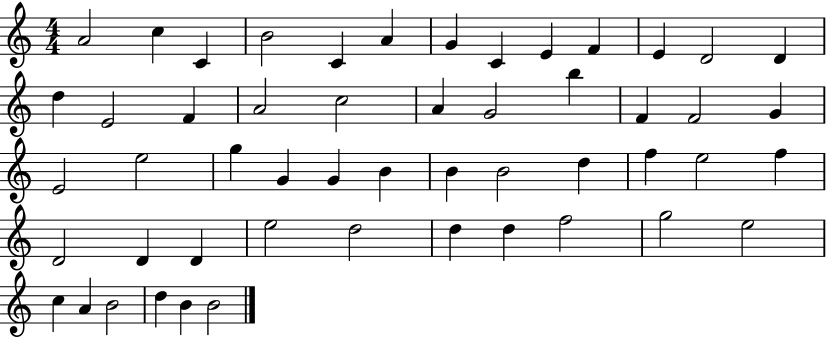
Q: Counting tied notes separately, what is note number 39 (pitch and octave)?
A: D4